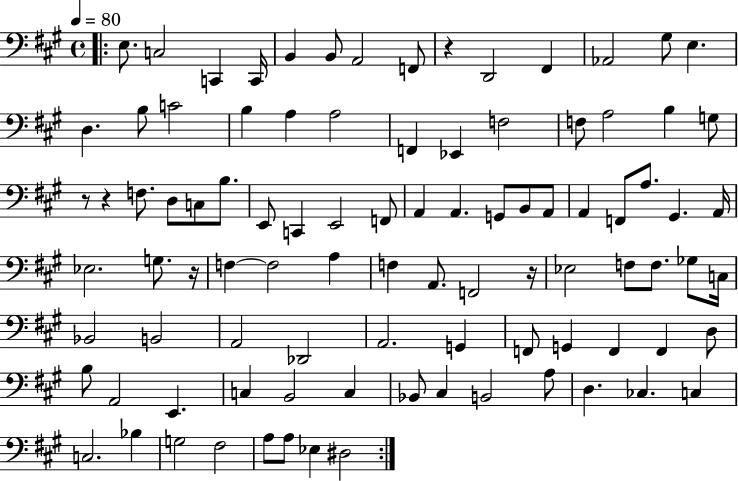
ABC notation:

X:1
T:
M:C
L:1/8
Q:1/4=80
K:A clef=bass
|: E,3/2 =C,4 =C,,2 =C,,/2 | B,,2 B,, A,,4 =F,, | z2 D,,4 F,,2 | _A,,4 G, E,3 |
D,3 B, =C4 | B,2 A,2 A,4 | =F,,2 _E,,2 =F,4 | =F, A,4 B,2 =G, |
z z2 =F,3/2 D, =C, B,3/2 | E,, =C,,2 E,,4 =F,, | A,,2 A,,3 =G,, B,, A,, | A,,2 =F,, A,3/2 G,,3 A,,/2 |
_E,6 =G,3/2 z/2 | =F,2- =F,4 A,2 | =F,2 A,,3/2 =F,,4 z/2 | _E,4 =F, =F,3/2 _G, =C,/2 |
_B,,4 =B,,4 | A,,4 _D,,4 | A,,6 =G,,2 | =F,, =G,,2 =F,,2 =F,,2 D, |
B, A,,4 E,,3 | =C,2 B,,4 =C,2 | _B,, C,2 =B,,4 A, | D,3 _C,3 =C,2 |
=C,6 _B,2 | =G,4 F,4 | A, A, _E,2 ^D,4 :|